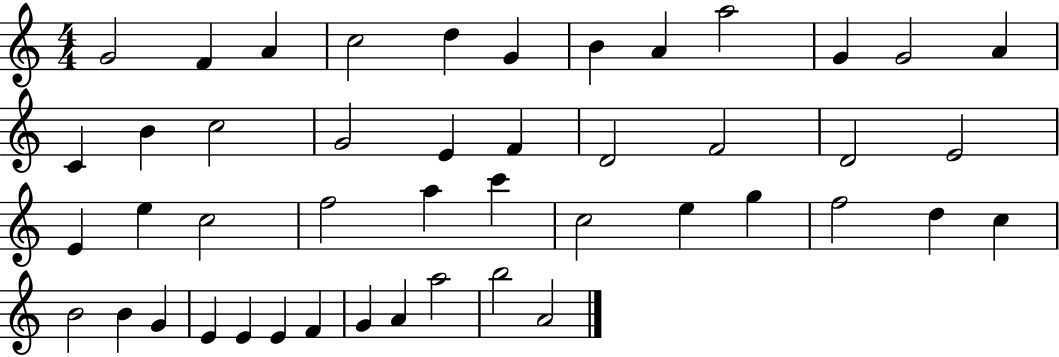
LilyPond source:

{
  \clef treble
  \numericTimeSignature
  \time 4/4
  \key c \major
  g'2 f'4 a'4 | c''2 d''4 g'4 | b'4 a'4 a''2 | g'4 g'2 a'4 | \break c'4 b'4 c''2 | g'2 e'4 f'4 | d'2 f'2 | d'2 e'2 | \break e'4 e''4 c''2 | f''2 a''4 c'''4 | c''2 e''4 g''4 | f''2 d''4 c''4 | \break b'2 b'4 g'4 | e'4 e'4 e'4 f'4 | g'4 a'4 a''2 | b''2 a'2 | \break \bar "|."
}